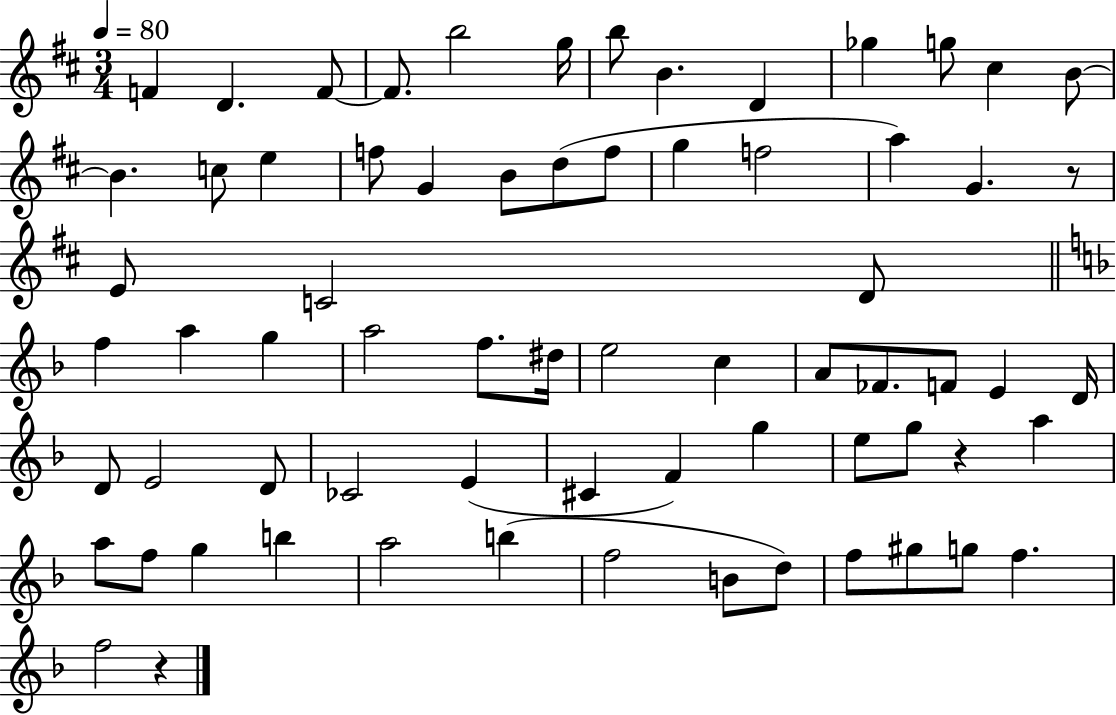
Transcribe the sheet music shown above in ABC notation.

X:1
T:
M:3/4
L:1/8
Q:1/4=80
K:D
=F2 D3 =F- | =F3/2 b4 g/2 | b B3 D2 | _g2 =g c2 B- |
B3 =c e2 | =f G2 B (d =f | g2 =f4 | a2) G3 z |
E =C4 D ||
K:F
f2 a2 g2 | a4 f3/2 ^d/2 | e4 c2 | A _F3/2 =F E2 D/2 |
D E4 D | _C4 (E2 | ^C2 F2) g2 | e g z2 a2 |
a f g2 =b2 | a4 (=b2 | f4 =B d) | f ^g =g f3 |
f4 z2 |]